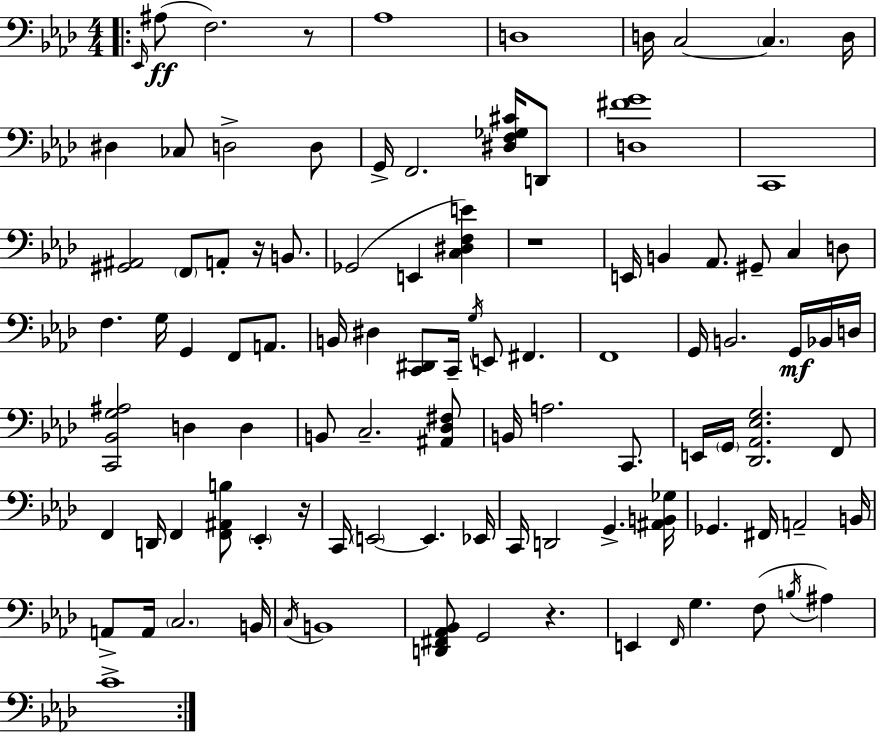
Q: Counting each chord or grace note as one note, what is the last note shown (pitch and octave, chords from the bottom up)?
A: C4